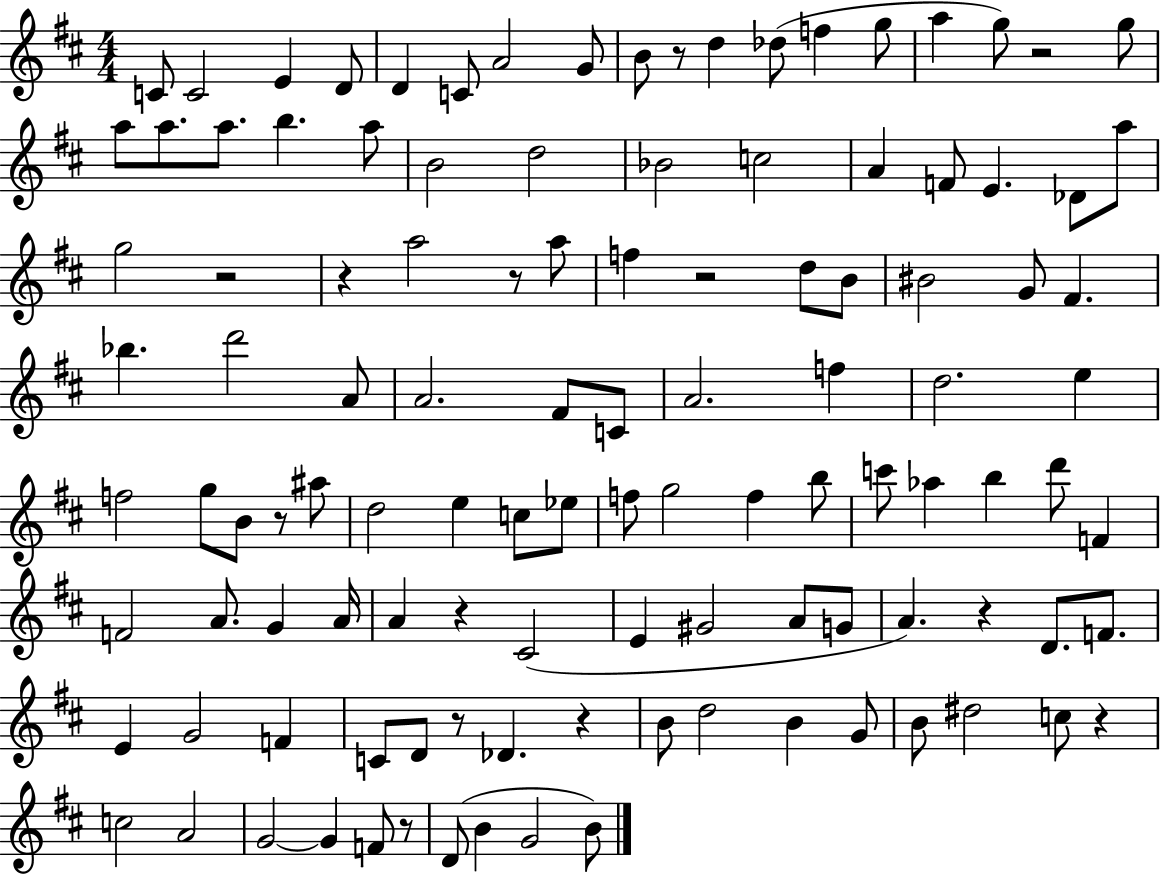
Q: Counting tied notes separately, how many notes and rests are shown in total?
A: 114